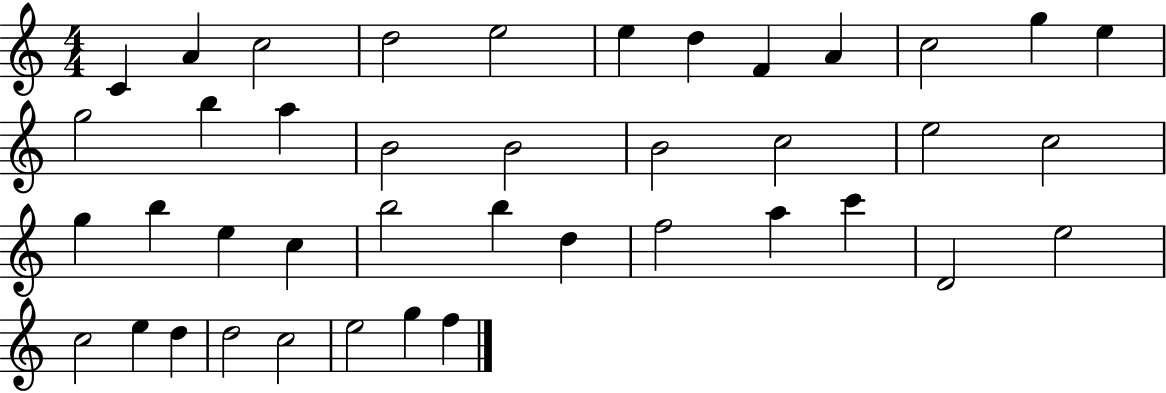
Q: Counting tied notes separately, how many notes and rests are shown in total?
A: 41